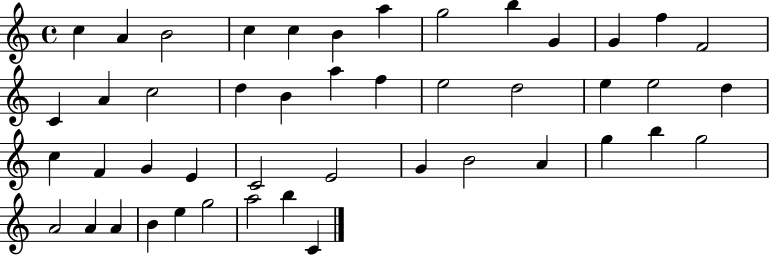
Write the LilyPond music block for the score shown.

{
  \clef treble
  \time 4/4
  \defaultTimeSignature
  \key c \major
  c''4 a'4 b'2 | c''4 c''4 b'4 a''4 | g''2 b''4 g'4 | g'4 f''4 f'2 | \break c'4 a'4 c''2 | d''4 b'4 a''4 f''4 | e''2 d''2 | e''4 e''2 d''4 | \break c''4 f'4 g'4 e'4 | c'2 e'2 | g'4 b'2 a'4 | g''4 b''4 g''2 | \break a'2 a'4 a'4 | b'4 e''4 g''2 | a''2 b''4 c'4 | \bar "|."
}